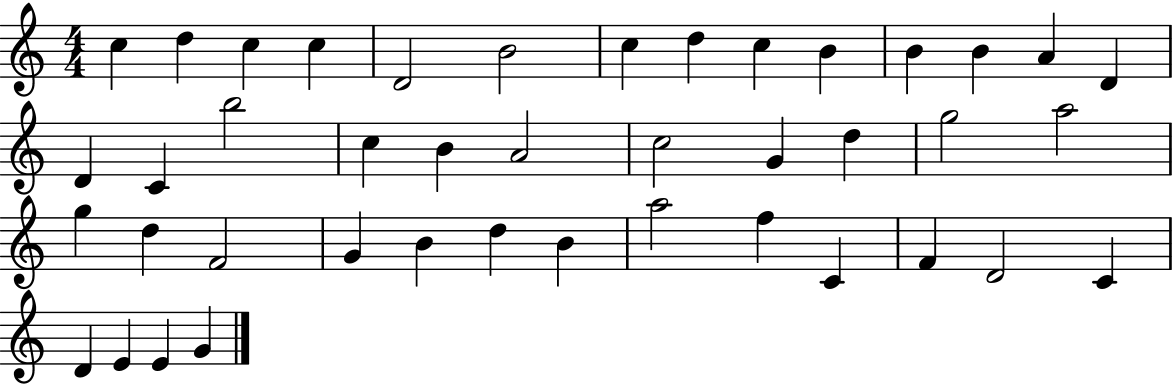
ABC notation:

X:1
T:
M:4/4
L:1/8
K:C
c2 d2 c2 c2 | D4 B4 | c2 d2 c2 B2 | B2 B2 A2 D2 |
D2 C2 b4 | c2 B2 A4 | c4 G2 d2 | g4 a4 |
g2 d2 F4 | G2 B2 d2 B2 | a4 f2 C2 | F2 D4 C2 |
D2 E2 E2 G2 |]